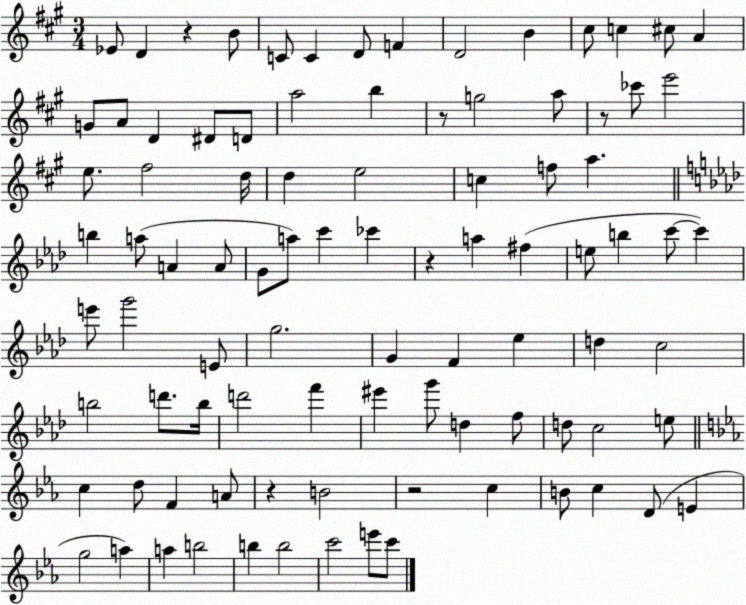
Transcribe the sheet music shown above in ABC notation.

X:1
T:
M:3/4
L:1/8
K:A
_E D2 z2 B | =C =C2 D =F2 | D4 B2 | c =c2 ^c A2 |
=G A D2 ^D =D | a4 b2 | z =g4 a | z _c' e'4 |
e3/2 f4 d/2 | d2 e4 | =c2 =f a3 ||
K:Fm
=b2 (=a =A2 =A | G =a) c'2 _c'2 | z2 =a2 (^f2 | =e =b2 c'- c'2) |
=e' g'4 =E | g6 | G2 F2 e2 | =d2 c4 |
=b4 =d'3/2 =b/2 | =d'4 f'2 | ^e'2 g' =d2 f | =d c4 =e ||
K:Eb
c2 d F2 =A | z2 =B4 | z4 c2 | =B c2 (D =E2 |
g4 =a2) | =a2 =b4 | =b2 =b4 | c'4 =e' c' |]